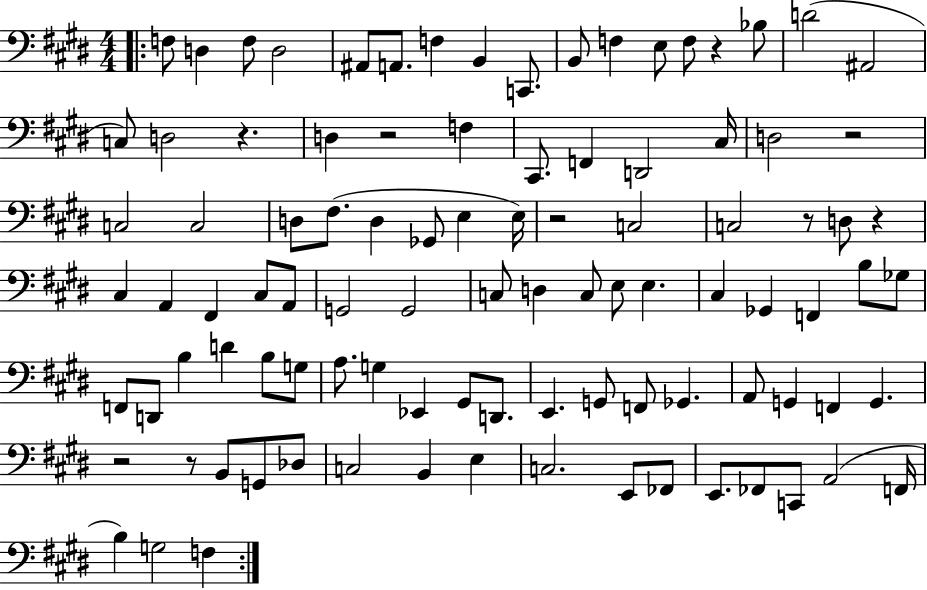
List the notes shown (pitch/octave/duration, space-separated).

F3/e D3/q F3/e D3/h A#2/e A2/e. F3/q B2/q C2/e. B2/e F3/q E3/e F3/e R/q Bb3/e D4/h A#2/h C3/e D3/h R/q. D3/q R/h F3/q C#2/e. F2/q D2/h C#3/s D3/h R/h C3/h C3/h D3/e F#3/e. D3/q Gb2/e E3/q E3/s R/h C3/h C3/h R/e D3/e R/q C#3/q A2/q F#2/q C#3/e A2/e G2/h G2/h C3/e D3/q C3/e E3/e E3/q. C#3/q Gb2/q F2/q B3/e Gb3/e F2/e D2/e B3/q D4/q B3/e G3/e A3/e. G3/q Eb2/q G#2/e D2/e. E2/q. G2/e F2/e Gb2/q. A2/e G2/q F2/q G2/q. R/h R/e B2/e G2/e Db3/e C3/h B2/q E3/q C3/h. E2/e Fb2/e E2/e. Fb2/e C2/e A2/h F2/s B3/q G3/h F3/q